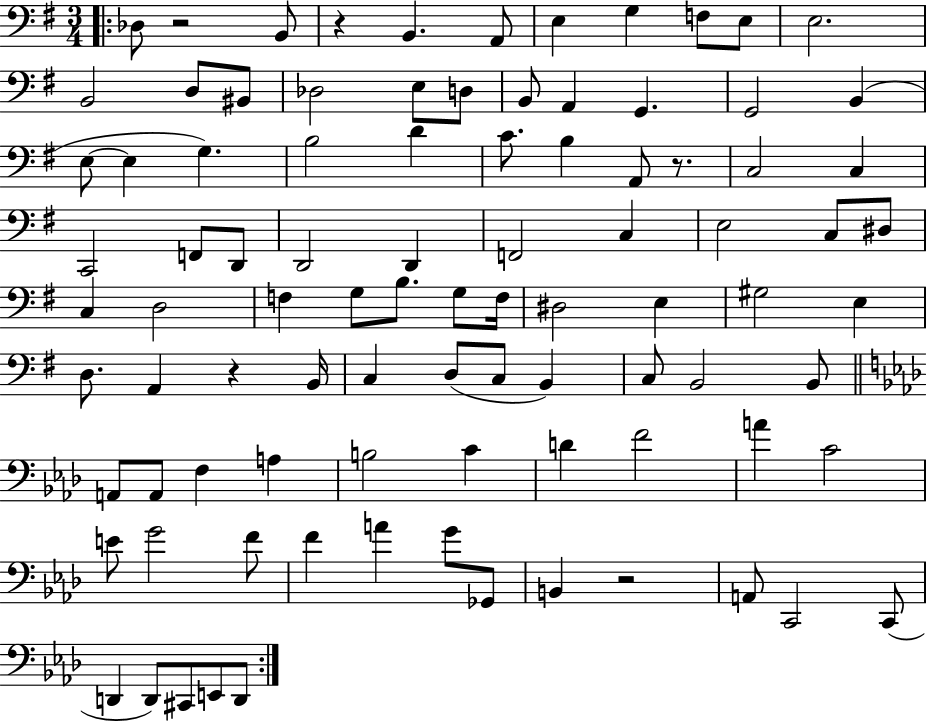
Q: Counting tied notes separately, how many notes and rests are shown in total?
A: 92